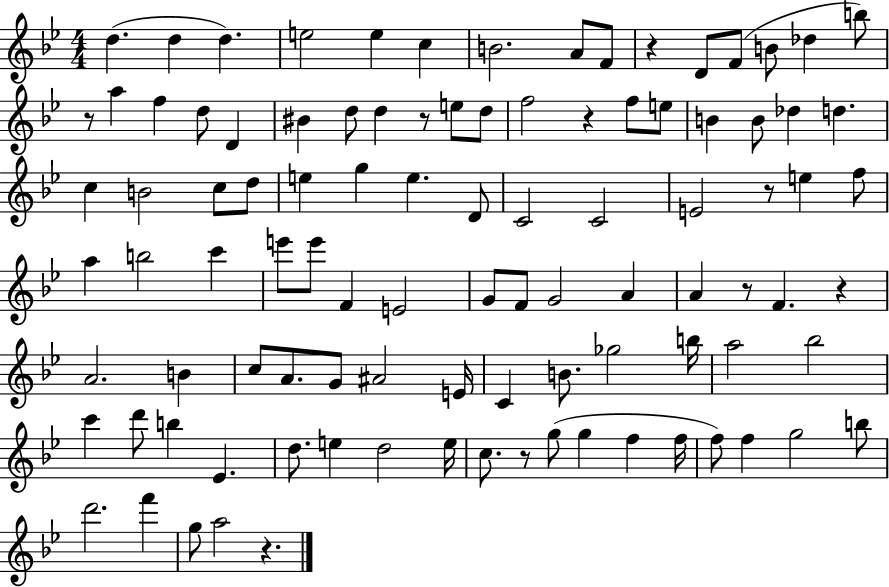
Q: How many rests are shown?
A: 9